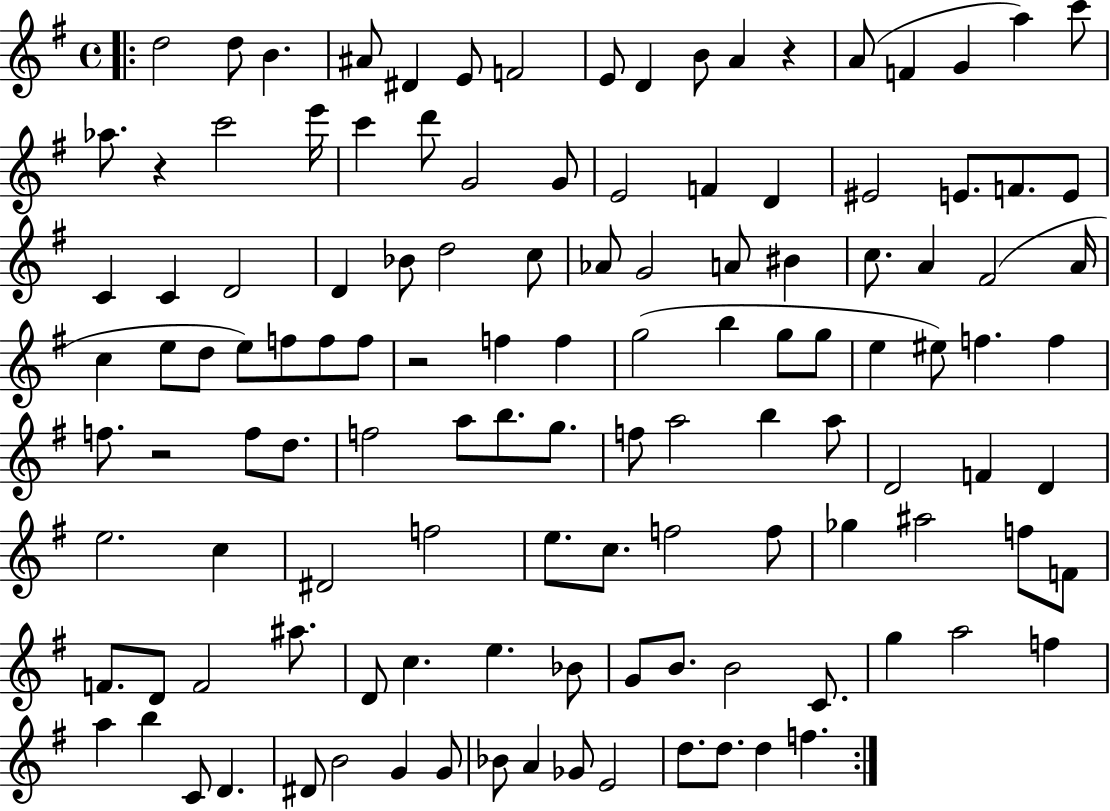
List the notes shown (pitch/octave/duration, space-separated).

D5/h D5/e B4/q. A#4/e D#4/q E4/e F4/h E4/e D4/q B4/e A4/q R/q A4/e F4/q G4/q A5/q C6/e Ab5/e. R/q C6/h E6/s C6/q D6/e G4/h G4/e E4/h F4/q D4/q E#4/h E4/e. F4/e. E4/e C4/q C4/q D4/h D4/q Bb4/e D5/h C5/e Ab4/e G4/h A4/e B#4/q C5/e. A4/q F#4/h A4/s C5/q E5/e D5/e E5/e F5/e F5/e F5/e R/h F5/q F5/q G5/h B5/q G5/e G5/e E5/q E#5/e F5/q. F5/q F5/e. R/h F5/e D5/e. F5/h A5/e B5/e. G5/e. F5/e A5/h B5/q A5/e D4/h F4/q D4/q E5/h. C5/q D#4/h F5/h E5/e. C5/e. F5/h F5/e Gb5/q A#5/h F5/e F4/e F4/e. D4/e F4/h A#5/e. D4/e C5/q. E5/q. Bb4/e G4/e B4/e. B4/h C4/e. G5/q A5/h F5/q A5/q B5/q C4/e D4/q. D#4/e B4/h G4/q G4/e Bb4/e A4/q Gb4/e E4/h D5/e. D5/e. D5/q F5/q.